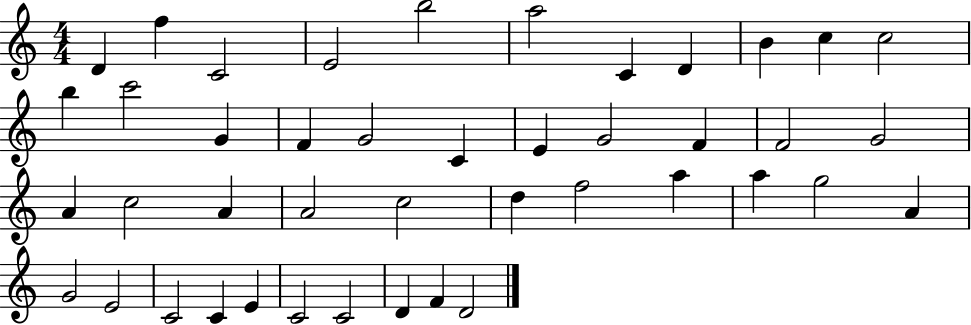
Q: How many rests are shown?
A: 0